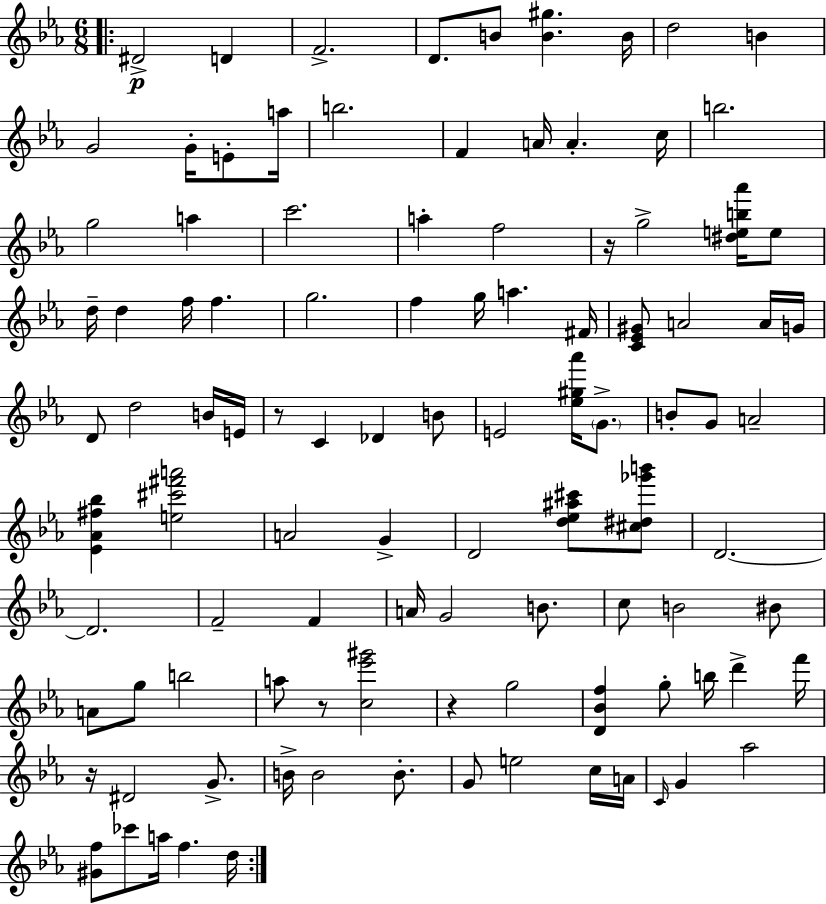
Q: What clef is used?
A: treble